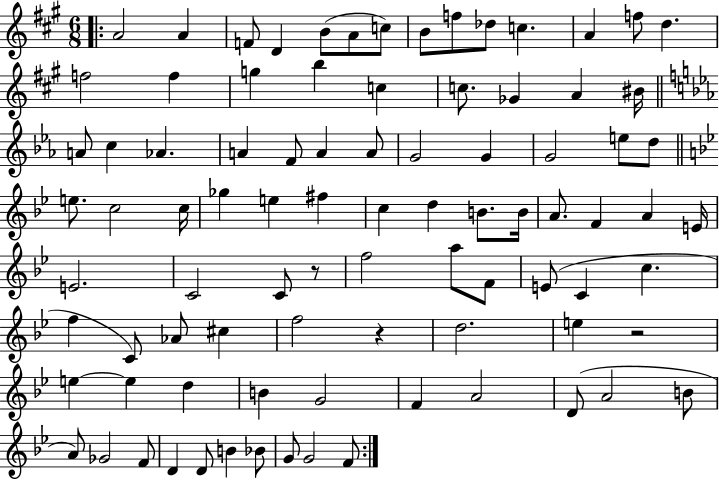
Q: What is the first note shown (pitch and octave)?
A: A4